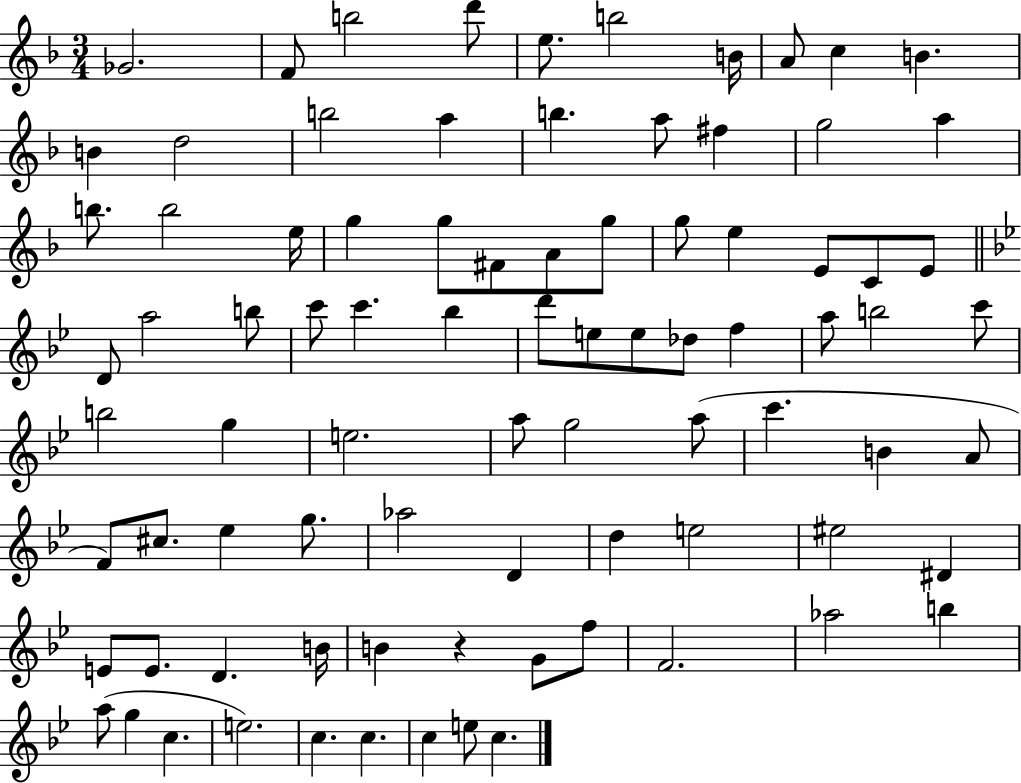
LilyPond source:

{
  \clef treble
  \numericTimeSignature
  \time 3/4
  \key f \major
  ges'2. | f'8 b''2 d'''8 | e''8. b''2 b'16 | a'8 c''4 b'4. | \break b'4 d''2 | b''2 a''4 | b''4. a''8 fis''4 | g''2 a''4 | \break b''8. b''2 e''16 | g''4 g''8 fis'8 a'8 g''8 | g''8 e''4 e'8 c'8 e'8 | \bar "||" \break \key g \minor d'8 a''2 b''8 | c'''8 c'''4. bes''4 | d'''8 e''8 e''8 des''8 f''4 | a''8 b''2 c'''8 | \break b''2 g''4 | e''2. | a''8 g''2 a''8( | c'''4. b'4 a'8 | \break f'8) cis''8. ees''4 g''8. | aes''2 d'4 | d''4 e''2 | eis''2 dis'4 | \break e'8 e'8. d'4. b'16 | b'4 r4 g'8 f''8 | f'2. | aes''2 b''4 | \break a''8( g''4 c''4. | e''2.) | c''4. c''4. | c''4 e''8 c''4. | \break \bar "|."
}